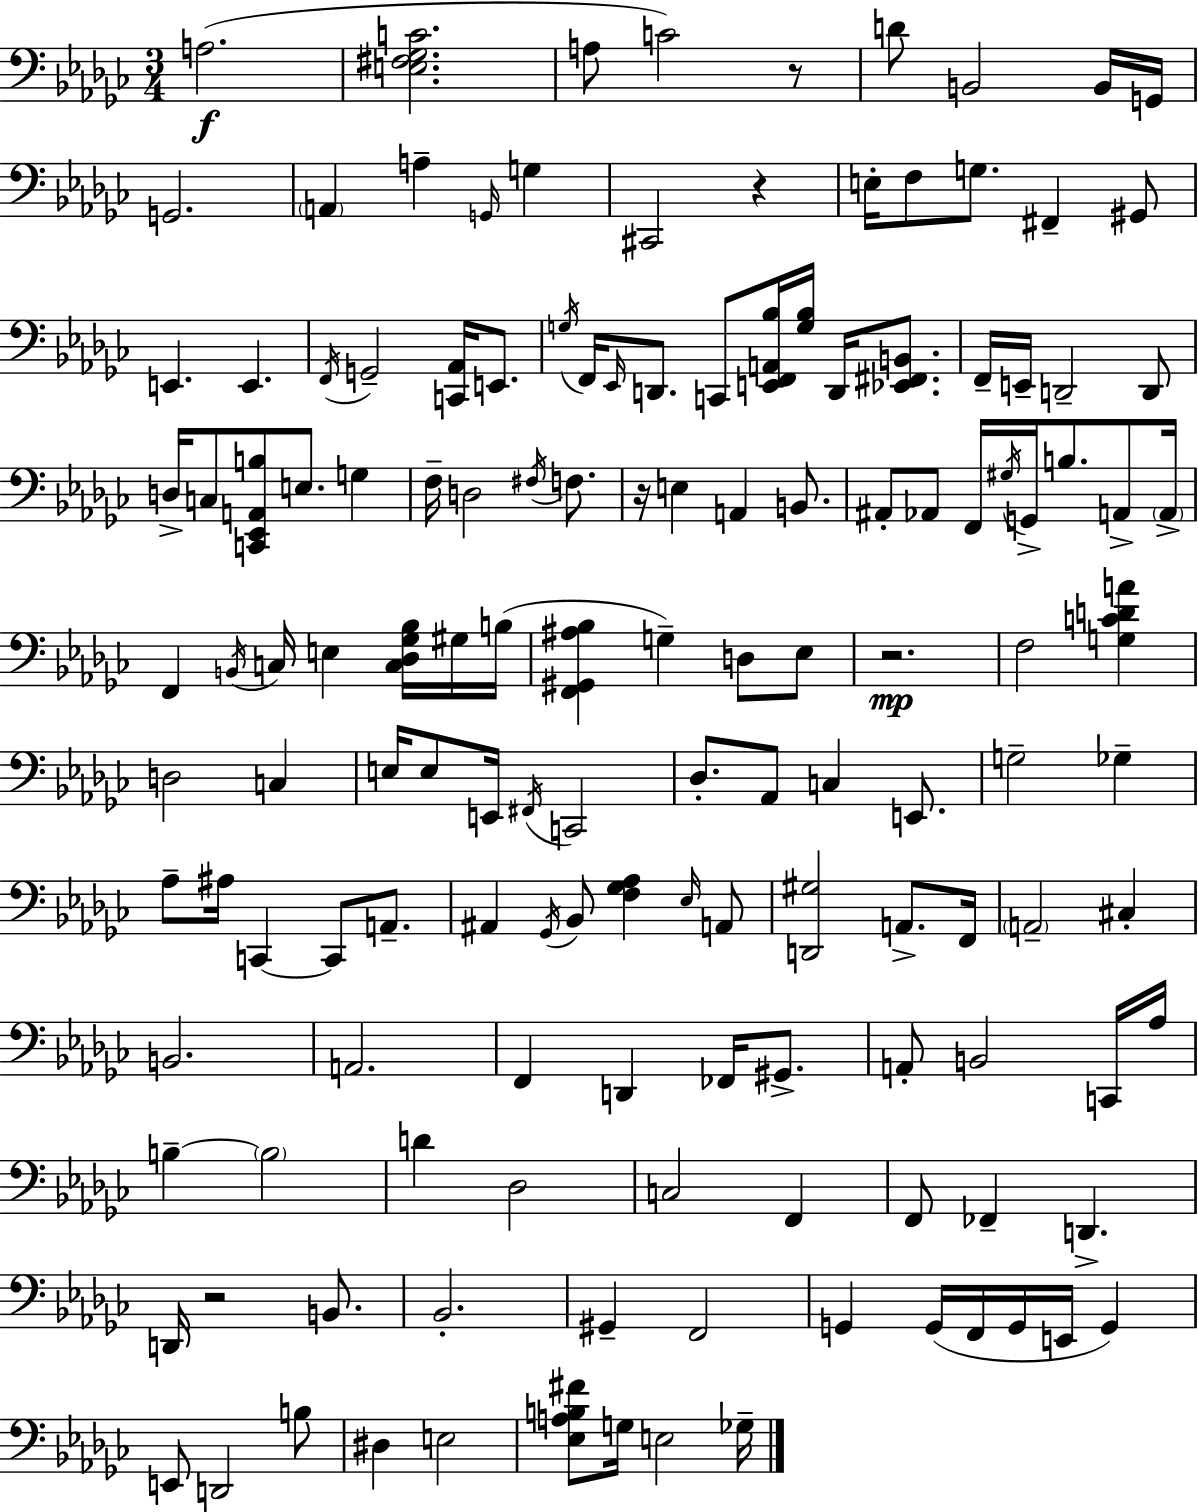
X:1
T:
M:3/4
L:1/8
K:Ebm clef=bass
(!f!=A,6 | [=E,^F,G,=C]6 | =A, =C4) z | =D =B,,4 =B,,/2 =G,,/2 |
=G,,6 | =A,,2 !tenuto!=A,2 {=G,,/2} =G,2 | ^C,,4 z2 | .=E,/2 F, =G,3/2 !tenuto!^F,,2 ^G,, |
=E,,3 =E,,3 | {/F,,/2} !tenuto!=G,,4 [=C,,A,,]/2 =E,,3/2 | {/=G,/2} F,,/2 {E,,/2} =D,,3/2 =C,, [=E,,F,,=A,,B,]/2 [=G,B,]/2 =D,,/2 [_E,,^F,,=B,,]3/2 | !tenuto!F,,/2 !tenuto!=E,,/2 !tenuto!=D,,4 =D,, |
!accent!=D,/2 =C, [=C,,E,,=A,,=B,] =E,3/2 =G,2 | !tenuto!F,/2 =D,4 {/^F,/2} =F,3/2 | z/2 =E,2 =A,,2 =B,,3/2 | .^A,, _A,, F,,/2 {/^G,/2} !accent!=G,,/2 =B,3/2 !accent!=A,, !accent!=A,,/2 |
F,,2 {/=B,,/2} =C,/2 =E,2 [=C,D,G,_B,]/2 ^G,/2 (=B,/2 | [F,,^G,,^A,B,]2 !tenuto!=G,2) =D, E, | !mp!z6 | F,4 [=G,=C=D=A]2 |
=D,4 =C,2 | =E,/2 =E, =E,,/2 {/^F,,/2} =C,,4 | .D,3/2 A,, =C,2 =E,,3/2 | !tenuto!=G,4 !tenuto!_G,2 |
!tenuto!A, ^A,/2 =C,,2- =C,, !tenuto!=A,,3/2 | ^A,,2 {/G,,/2} B,, [F,G,_A,]2 {E,/2} =A,, | [=D,,^G,]4 !accent!=A,,3/2 F,,/2 | !tenuto!=A,,4 .^C,2 |
=B,,6 | =A,,6 | F,,2 =D,,2 _F,,/2 !accent!^G,,3/2 | .=A,, =B,,4 =C,,/2 _A,/2 |
!tenuto!=B,2- =B,4 | =D2 _D,4 | =C,4 F,,2 | F,, !tenuto!_F,,2 !accent!=D,,3 |
=D,,/2 z4 =B,,3/2 | .B,,6 | !tenuto!^G,,2 F,,4 | =G,,2 (=G,,/2 F,,/2 =G,,/2 =E,,/2 =G,,2) |
=E,, =D,,4 =B, | ^D,2 =E,4 | [E,=A,=B,^F] =G,/2 =E,4 !tenuto!_G,/2 |]